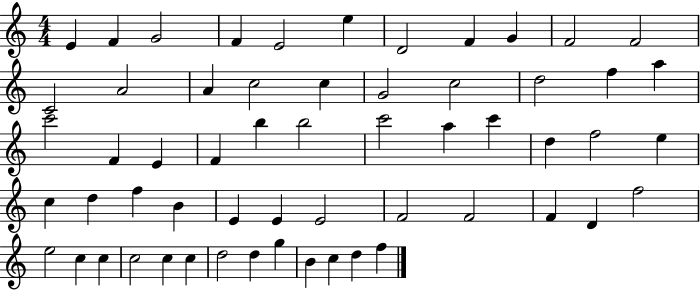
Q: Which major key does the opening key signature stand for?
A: C major